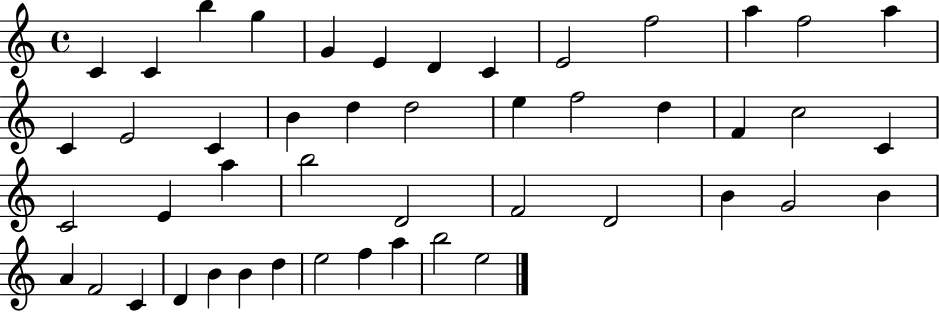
X:1
T:
M:C
L:1/8
K:C
C2 C2 b2 g2 | G2 E2 D2 C2 | E4 f4 | a2 f4 a2 |
C2 E4 C2 | B2 d2 d4 | e2 f4 d2 | F2 c4 C2 |
C4 E2 a2 | b4 D4 | F4 D4 | B2 G4 B2 |
A2 F4 C2 | D2 B2 B2 d2 | e4 f2 a2 | b4 e4 |]